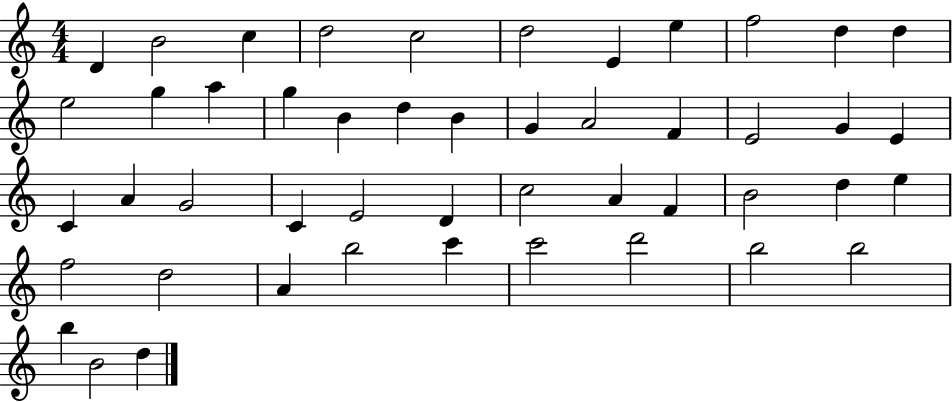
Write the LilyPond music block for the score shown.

{
  \clef treble
  \numericTimeSignature
  \time 4/4
  \key c \major
  d'4 b'2 c''4 | d''2 c''2 | d''2 e'4 e''4 | f''2 d''4 d''4 | \break e''2 g''4 a''4 | g''4 b'4 d''4 b'4 | g'4 a'2 f'4 | e'2 g'4 e'4 | \break c'4 a'4 g'2 | c'4 e'2 d'4 | c''2 a'4 f'4 | b'2 d''4 e''4 | \break f''2 d''2 | a'4 b''2 c'''4 | c'''2 d'''2 | b''2 b''2 | \break b''4 b'2 d''4 | \bar "|."
}